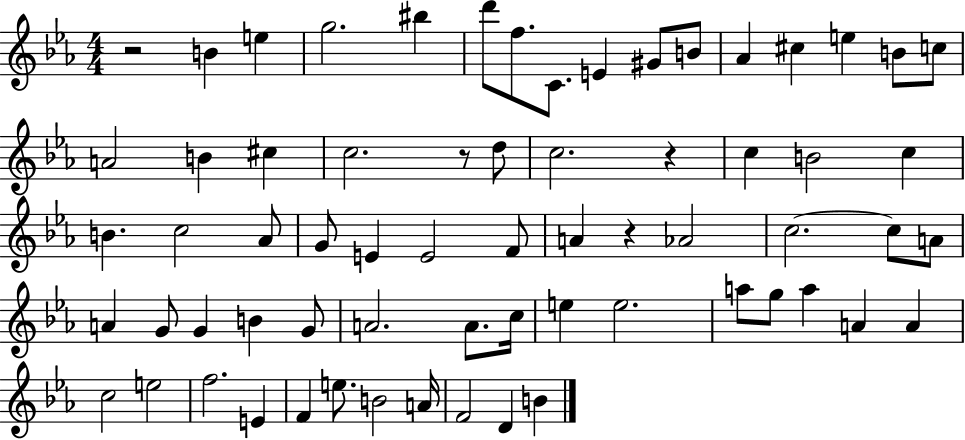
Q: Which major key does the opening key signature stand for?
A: Eb major